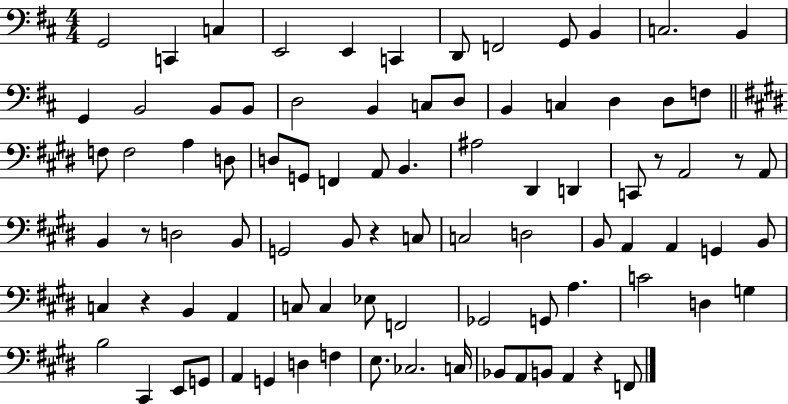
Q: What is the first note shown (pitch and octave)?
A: G2